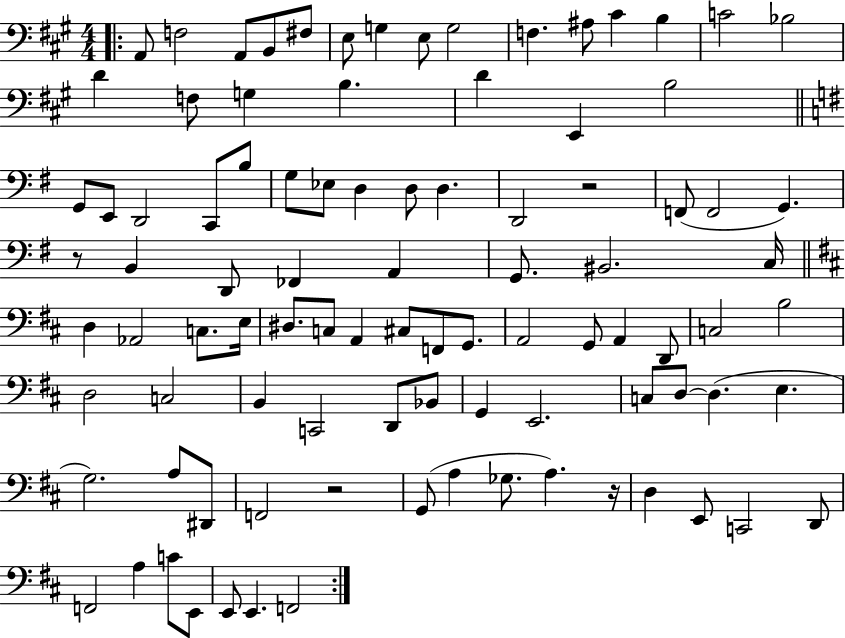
A2/e F3/h A2/e B2/e F#3/e E3/e G3/q E3/e G3/h F3/q. A#3/e C#4/q B3/q C4/h Bb3/h D4/q F3/e G3/q B3/q. D4/q E2/q B3/h G2/e E2/e D2/h C2/e B3/e G3/e Eb3/e D3/q D3/e D3/q. D2/h R/h F2/e F2/h G2/q. R/e B2/q D2/e Fb2/q A2/q G2/e. B#2/h. C3/s D3/q Ab2/h C3/e. E3/s D#3/e. C3/e A2/q C#3/e F2/e G2/e. A2/h G2/e A2/q D2/e C3/h B3/h D3/h C3/h B2/q C2/h D2/e Bb2/e G2/q E2/h. C3/e D3/e D3/q. E3/q. G3/h. A3/e D#2/e F2/h R/h G2/e A3/q Gb3/e. A3/q. R/s D3/q E2/e C2/h D2/e F2/h A3/q C4/e E2/e E2/e E2/q. F2/h